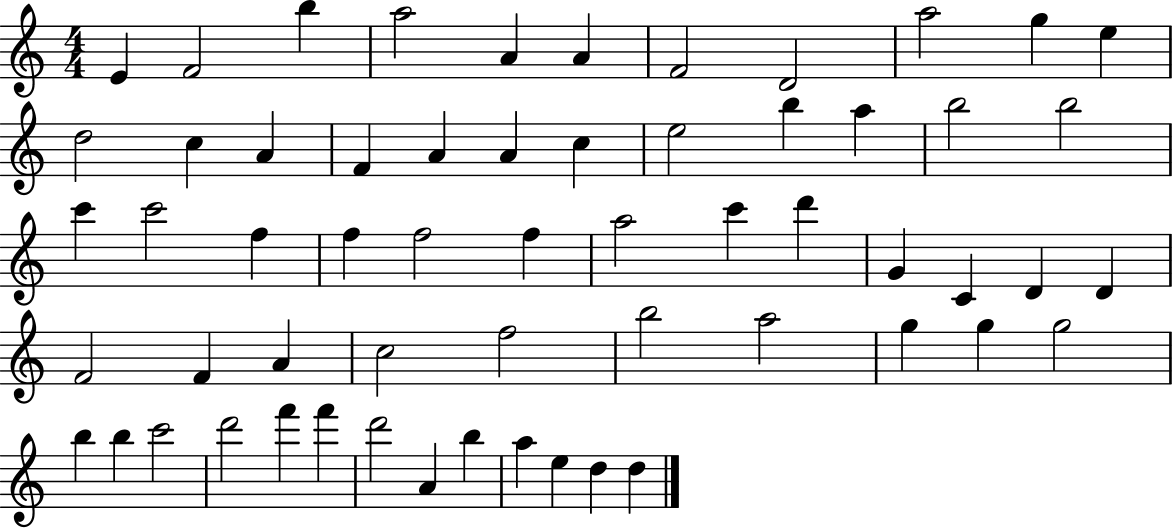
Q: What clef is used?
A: treble